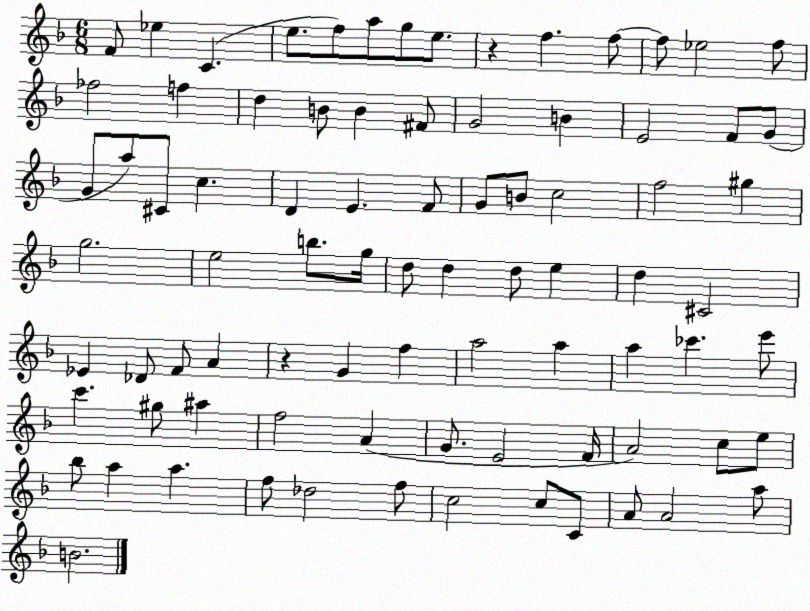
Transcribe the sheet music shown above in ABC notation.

X:1
T:
M:6/8
L:1/8
K:F
F _e2 (C3 | e3/2 f) a g e3/2 | z2 f3 f- | f _e4 f |
_f4 =f2 | d2 =B =B2 ^F | G4 =B2 | E4 F (G |
G a) ^C =c3 | D2 E3 F | G =B c4 | f4 ^g2 |
g6 | e4 =b3/2 g/2 | d d2 d e2 | d2 ^C4 |
_E2 _D F A2 | z2 G2 f2 | a4 a2 | a2 _c'3 e' |
c'3 ^g ^a2 | f4 (A2 | G3/2 E4 F/2 | A4) c e |
b a2 a3 | f _d4 f | c4 c C | A A4 a |
=B6 |]